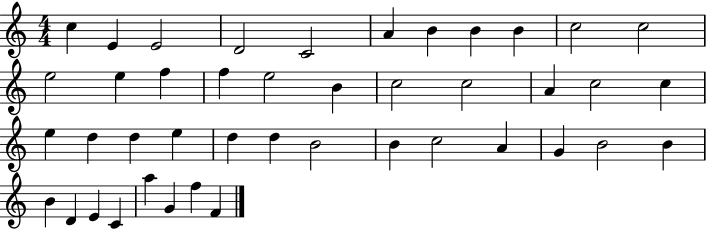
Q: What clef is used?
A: treble